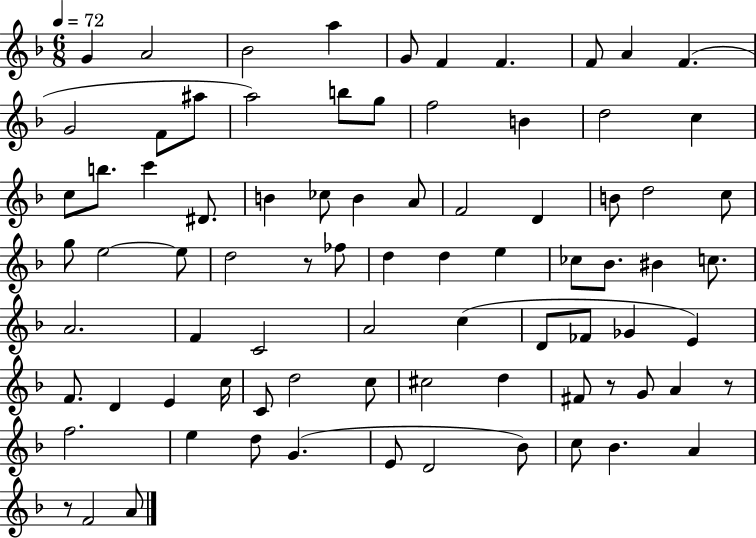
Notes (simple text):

G4/q A4/h Bb4/h A5/q G4/e F4/q F4/q. F4/e A4/q F4/q. G4/h F4/e A#5/e A5/h B5/e G5/e F5/h B4/q D5/h C5/q C5/e B5/e. C6/q D#4/e. B4/q Cb5/e B4/q A4/e F4/h D4/q B4/e D5/h C5/e G5/e E5/h E5/e D5/h R/e Fb5/e D5/q D5/q E5/q Cb5/e Bb4/e. B#4/q C5/e. A4/h. F4/q C4/h A4/h C5/q D4/e Fb4/e Gb4/q E4/q F4/e. D4/q E4/q C5/s C4/e D5/h C5/e C#5/h D5/q F#4/e R/e G4/e A4/q R/e F5/h. E5/q D5/e G4/q. E4/e D4/h Bb4/e C5/e Bb4/q. A4/q R/e F4/h A4/e